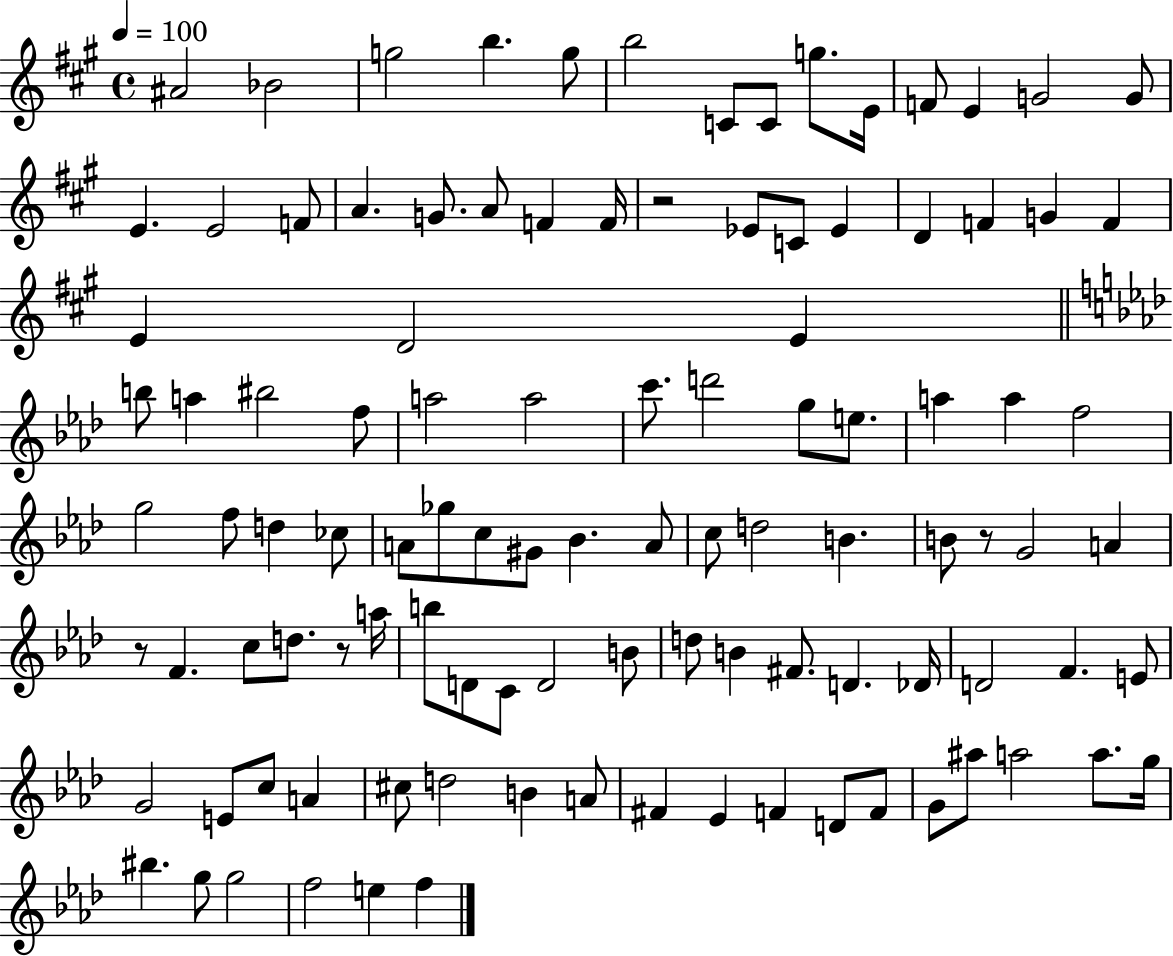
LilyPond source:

{
  \clef treble
  \time 4/4
  \defaultTimeSignature
  \key a \major
  \tempo 4 = 100
  ais'2 bes'2 | g''2 b''4. g''8 | b''2 c'8 c'8 g''8. e'16 | f'8 e'4 g'2 g'8 | \break e'4. e'2 f'8 | a'4. g'8. a'8 f'4 f'16 | r2 ees'8 c'8 ees'4 | d'4 f'4 g'4 f'4 | \break e'4 d'2 e'4 | \bar "||" \break \key aes \major b''8 a''4 bis''2 f''8 | a''2 a''2 | c'''8. d'''2 g''8 e''8. | a''4 a''4 f''2 | \break g''2 f''8 d''4 ces''8 | a'8 ges''8 c''8 gis'8 bes'4. a'8 | c''8 d''2 b'4. | b'8 r8 g'2 a'4 | \break r8 f'4. c''8 d''8. r8 a''16 | b''8 d'8 c'8 d'2 b'8 | d''8 b'4 fis'8. d'4. des'16 | d'2 f'4. e'8 | \break g'2 e'8 c''8 a'4 | cis''8 d''2 b'4 a'8 | fis'4 ees'4 f'4 d'8 f'8 | g'8 ais''8 a''2 a''8. g''16 | \break bis''4. g''8 g''2 | f''2 e''4 f''4 | \bar "|."
}